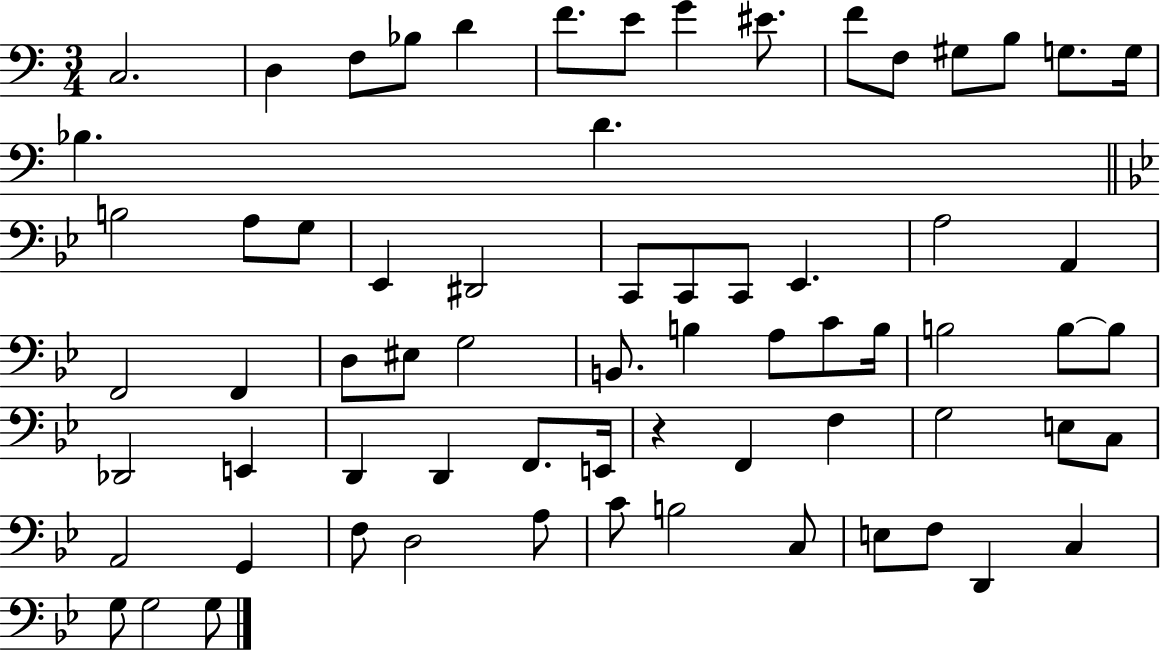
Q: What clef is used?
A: bass